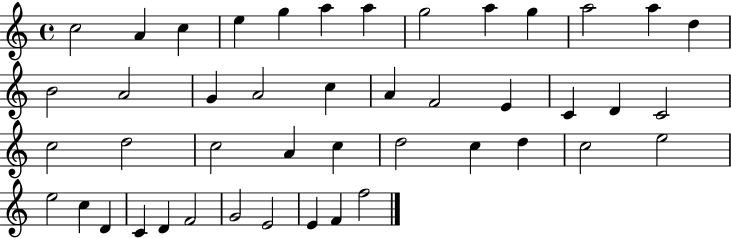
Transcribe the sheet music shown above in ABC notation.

X:1
T:
M:C
L:1/8
K:C
c4 A2 c2 | e2 g2 a2 a2 | g4 a2 g2 | a4 a2 d2 |
B4 A4 | G2 A4 c2 | A2 F4 E2 | C2 D2 C4 |
c4 d4 | c4 A2 c2 | d4 c2 d2 | c4 e4 |
e4 c2 D2 | C2 D2 F4 | G4 E4 | E2 F2 f4 |]